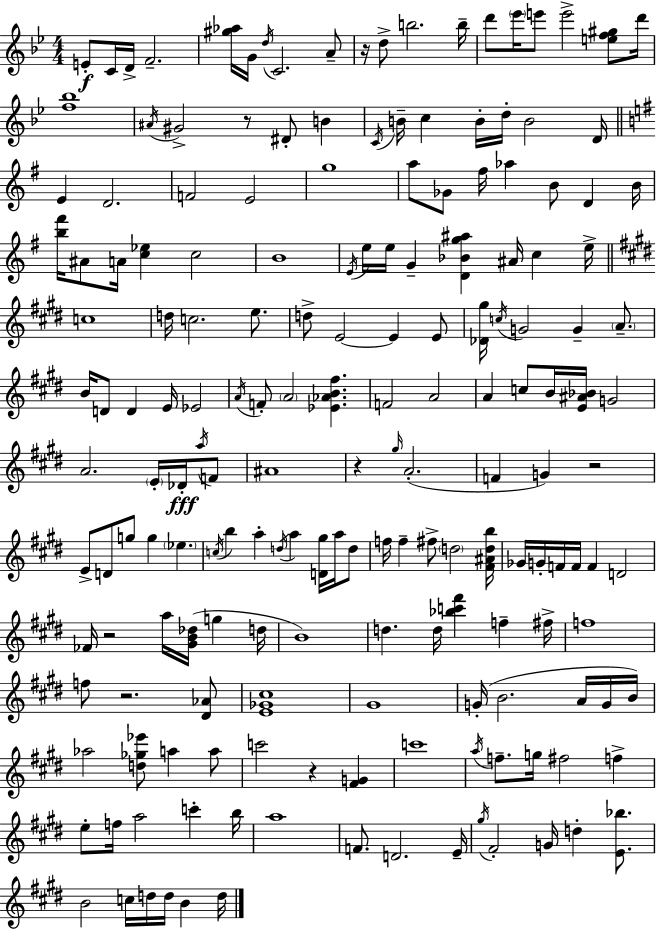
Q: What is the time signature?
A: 4/4